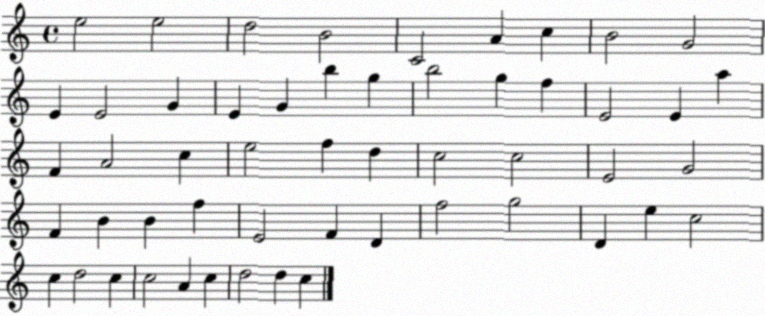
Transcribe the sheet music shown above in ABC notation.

X:1
T:
M:C
L:1/8
K:C
e4 e4 | d4 B4 | C4 A2 c2 | B4 G4 |
E2 E4 G2 | E2 G2 b2 g2 | b4 g2 f2 | E4 E2 a2 |
F2 A4 c2 | e4 f2 d2 | c4 c4 | E4 G4 |
F2 B2 B2 f2 | E4 F2 D2 | f4 g4 | D2 e2 c4 |
c2 d4 c2 | c4 A2 c2 | d4 d2 c2 |]